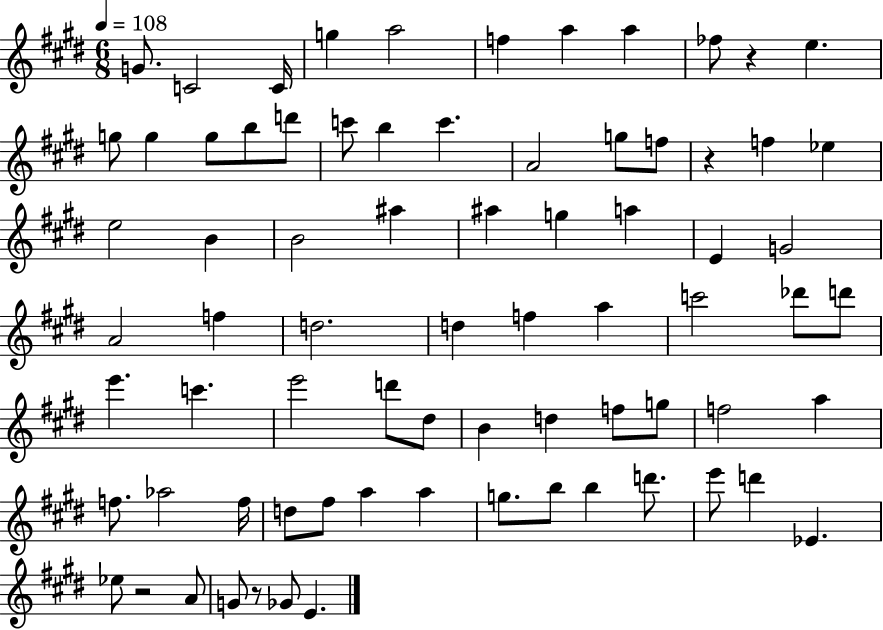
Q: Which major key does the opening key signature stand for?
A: E major